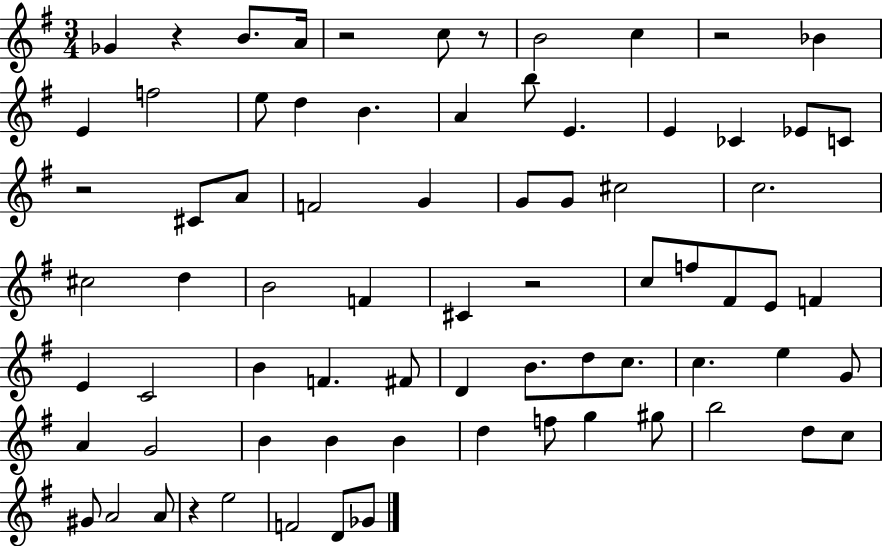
Gb4/q R/q B4/e. A4/s R/h C5/e R/e B4/h C5/q R/h Bb4/q E4/q F5/h E5/e D5/q B4/q. A4/q B5/e E4/q. E4/q Cb4/q Eb4/e C4/e R/h C#4/e A4/e F4/h G4/q G4/e G4/e C#5/h C5/h. C#5/h D5/q B4/h F4/q C#4/q R/h C5/e F5/e F#4/e E4/e F4/q E4/q C4/h B4/q F4/q. F#4/e D4/q B4/e. D5/e C5/e. C5/q. E5/q G4/e A4/q G4/h B4/q B4/q B4/q D5/q F5/e G5/q G#5/e B5/h D5/e C5/e G#4/e A4/h A4/e R/q E5/h F4/h D4/e Gb4/e